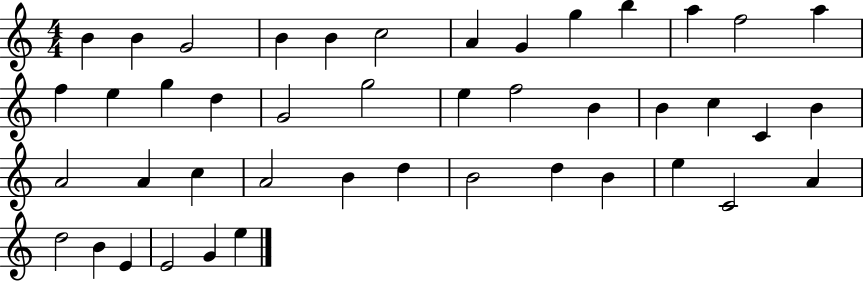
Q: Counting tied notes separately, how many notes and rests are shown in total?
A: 44